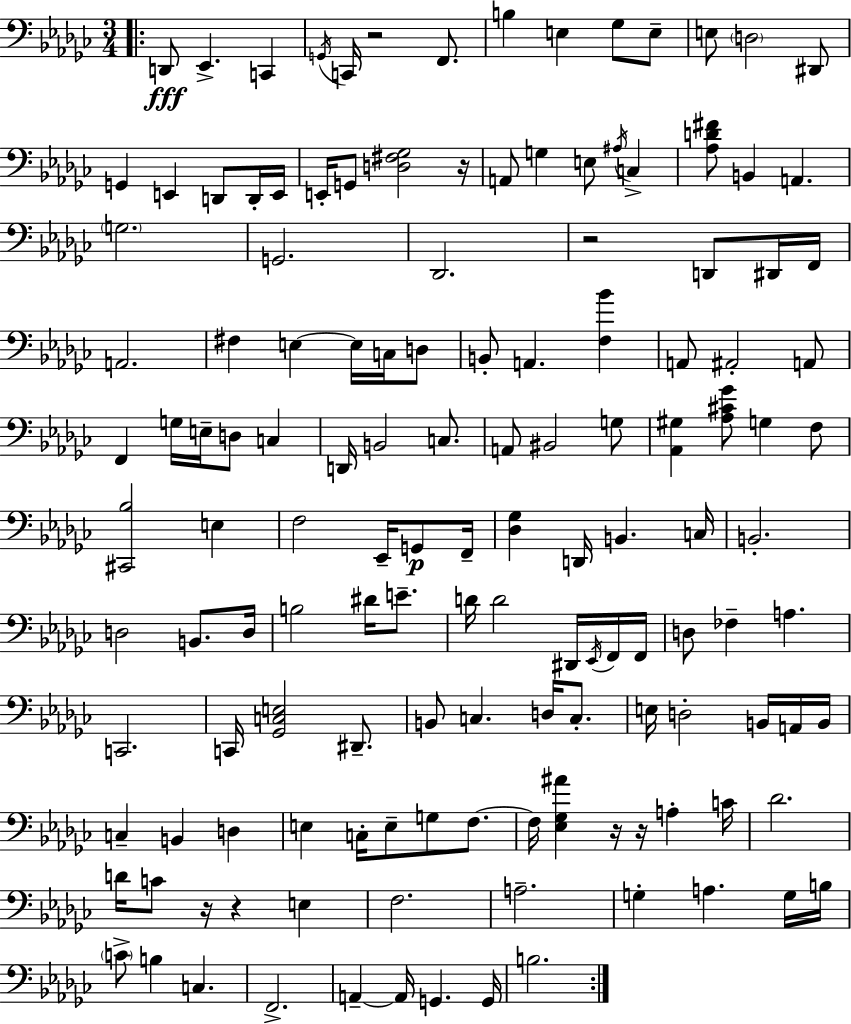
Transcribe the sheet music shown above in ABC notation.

X:1
T:
M:3/4
L:1/8
K:Ebm clef=bass
|: !fff!=D,, !accent!E,,3 =C,,2 | {/=G,,/2} =C,,/2 z4 F,,3/2 | =B,2 =E,2 G, !tenuto!=E, | =E, =D,4 ^D,, |
=G,,2 =E,,2 =D,, .=D,,/2 =E,,/2 | .=E,,/2 =G,, [=D,^F,_G,]4 z/2 | =A,, =G,2 =E, {/^A,/2} !accent!=C,2 | [A,=D^F] =B,,2 =A,,3 |
=G,6 | =G,,6 | D,,6 | z4 =D,, ^D,,/2 F,,/2 |
=A,,6 | ^F,2 =E,2- =E,/2 =C,/2 =D, | .=B,, =A,,3 [F,_B]2 | =A,, .^A,,4 =A,, |
F,,2 =G,/2 !tenuto!=E,/2 =D, =C,2 | =D,,/2 =B,,4 =C,3/2 | =A,, ^B,,4 =G, | [A,,^G,]2 [A,^C_G] =G,2 F, |
[^C,,B,]4 =E,2 | F,4 !tenuto!E,,/2 !p!=G,, !tenuto!F,,/2 | [D,G,]2 =D,,/2 =B,,3 =C,/2 | .=B,,6 |
=D,4 =B,,3/2 =D,/2 | =B,4 ^D/2 !tenuto!=E3/2 | =D/2 =D4 ^D,,/2 {/E,,/2} F,,/2 F,,/2 | =D, !tenuto!_F,2 =A,3 |
=C,,6 | =C,,/2 [G,,=C,=E,]4 !tenuto!^D,,3/2 | =B,, =C,3 =D,/2 .=C,3/2 | =E,/2 .=D,4 =B,,/2 =A,,/2 =B,,/2 |
!tenuto!=C,2 =B,,2 =D,2 | =E,2 .=C,/2 !tenuto!=E, =G, F,3/2- | F,/2 [E,G,^A]2 z/2 z/2 .=A,2 =C/2 | D6 |
=D/2 =C z/2 z2 =E,2 | F,6 | !tenuto!=A,6 | .=G,2 =A,3 =G,/2 =B,/2 |
!accent!=C =B,2 =C,3 | !accent!F,,6 | !tenuto!=A,,2- =A,,/2 =G,,3 =G,,/2 | =B,6 :|